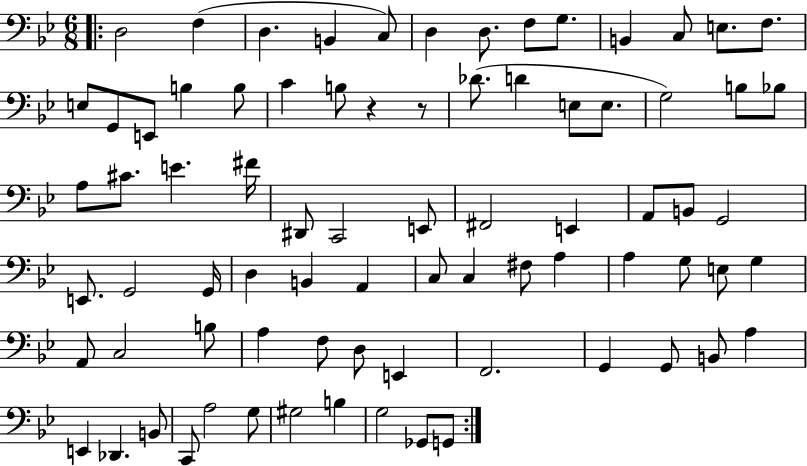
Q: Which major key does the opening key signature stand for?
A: Bb major